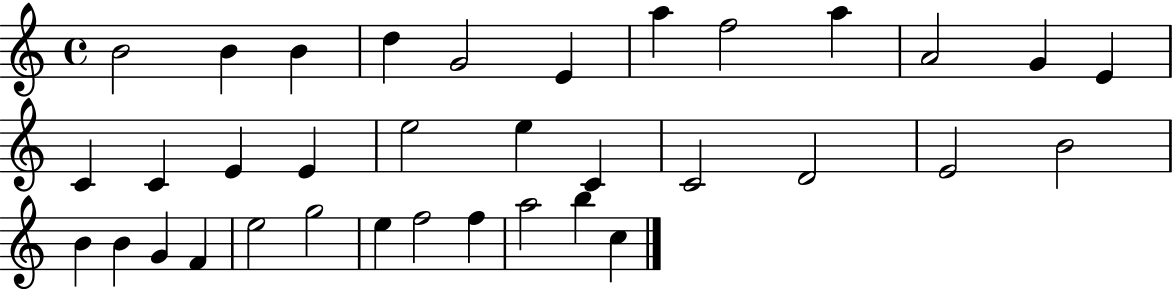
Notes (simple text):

B4/h B4/q B4/q D5/q G4/h E4/q A5/q F5/h A5/q A4/h G4/q E4/q C4/q C4/q E4/q E4/q E5/h E5/q C4/q C4/h D4/h E4/h B4/h B4/q B4/q G4/q F4/q E5/h G5/h E5/q F5/h F5/q A5/h B5/q C5/q